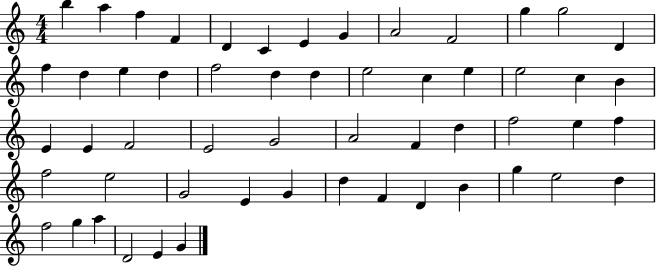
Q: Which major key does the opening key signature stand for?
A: C major